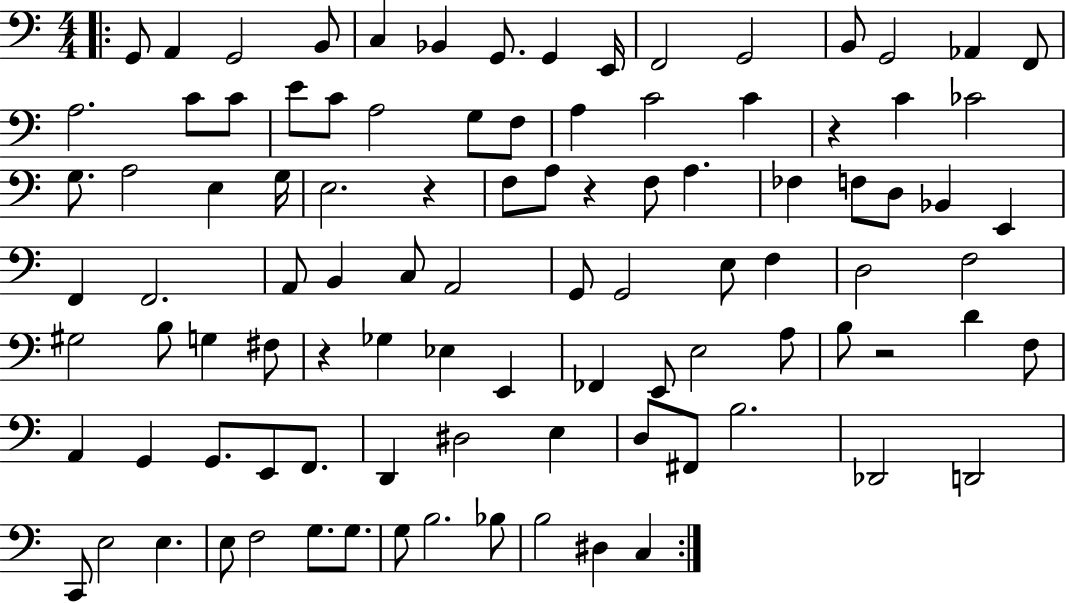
G2/e A2/q G2/h B2/e C3/q Bb2/q G2/e. G2/q E2/s F2/h G2/h B2/e G2/h Ab2/q F2/e A3/h. C4/e C4/e E4/e C4/e A3/h G3/e F3/e A3/q C4/h C4/q R/q C4/q Cb4/h G3/e. A3/h E3/q G3/s E3/h. R/q F3/e A3/e R/q F3/e A3/q. Fb3/q F3/e D3/e Bb2/q E2/q F2/q F2/h. A2/e B2/q C3/e A2/h G2/e G2/h E3/e F3/q D3/h F3/h G#3/h B3/e G3/q F#3/e R/q Gb3/q Eb3/q E2/q Fb2/q E2/e E3/h A3/e B3/e R/h D4/q F3/e A2/q G2/q G2/e. E2/e F2/e. D2/q D#3/h E3/q D3/e F#2/e B3/h. Db2/h D2/h C2/e E3/h E3/q. E3/e F3/h G3/e. G3/e. G3/e B3/h. Bb3/e B3/h D#3/q C3/q